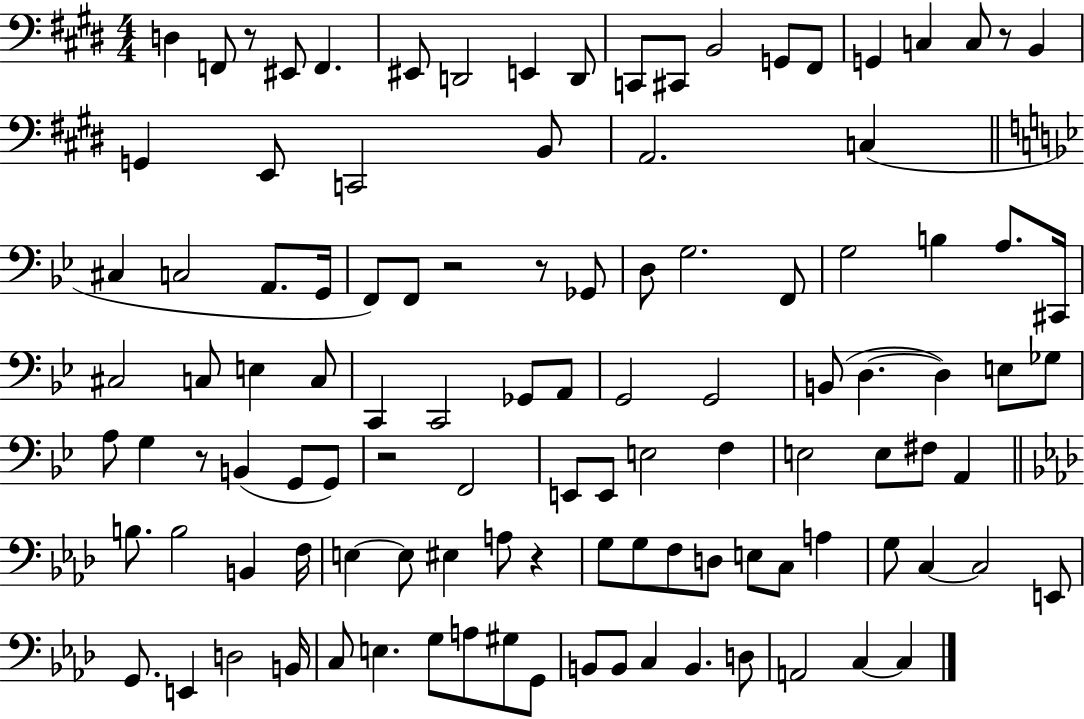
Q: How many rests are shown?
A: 7